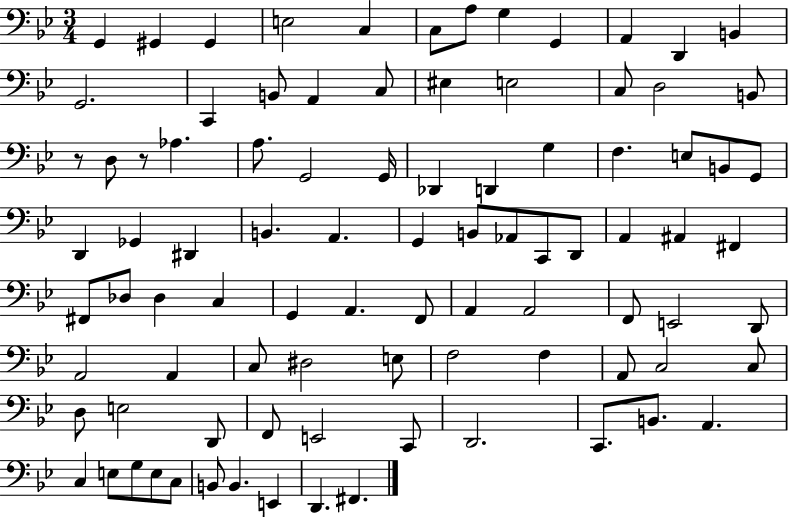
X:1
T:
M:3/4
L:1/8
K:Bb clef=bass
G,,2 ^G,,2 ^G,,2 | =E,4 C,2 | C, A, G,2 G,,2 | A,,2 D,,2 =B,,2 |
G,,6 | C,,2 =B,, A,,2 C, | ^E,2 =E,4 | C, D,4 =B,, |
z D, z _A,3 | A,3/2 G,,4 G,,/2 | _D,,2 =D,,2 G,2 | F,3 =E, =B,, G,, |
D,,2 _G,,2 ^D,,2 | =B,,3 A,,3 | G,,2 =B,, _A,, C,, D,, | A,,2 ^A,,2 ^F,,2 |
^F,, _D, _D,2 C,2 | G,,2 A,,3 F,, | A,,2 A,,4 | F,, =E,,4 D,, |
A,,4 A,,2 | C, ^D,4 =E, | F,4 F,2 | A,, C,4 C, |
D, =E,4 D,, | F,, =E,,4 C,, | D,,6 | C,,3/2 =B,,3/2 A,,3 |
C,2 =E, G, =E, C, | =B,, =B,,3 =E,,2 | D,,3 ^F,,3 |]